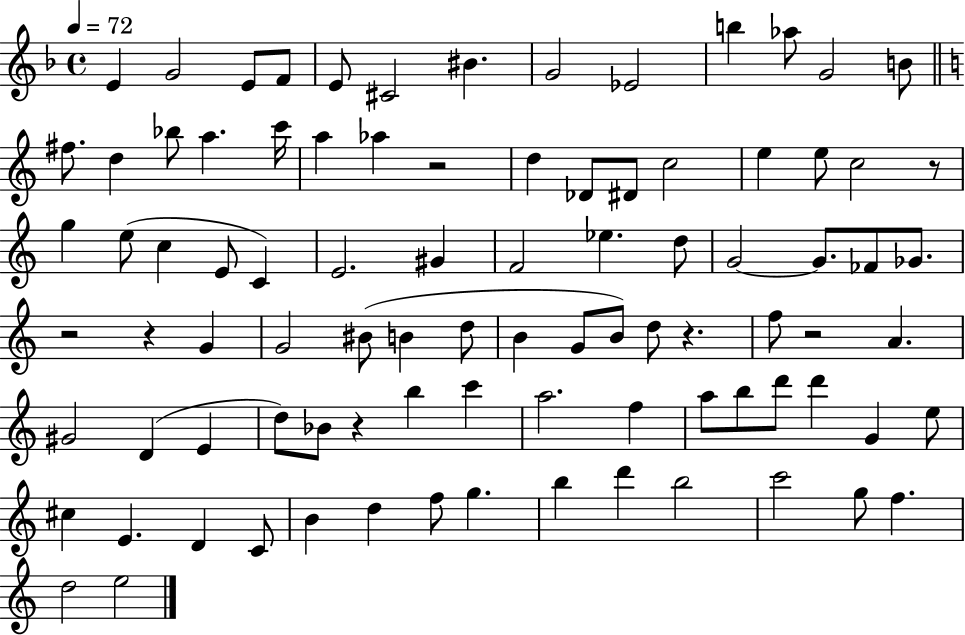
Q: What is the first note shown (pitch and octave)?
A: E4